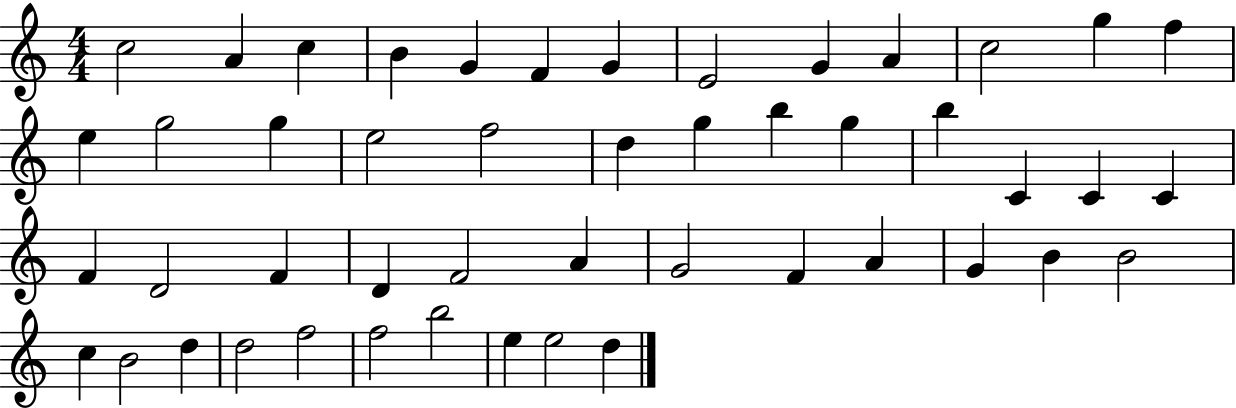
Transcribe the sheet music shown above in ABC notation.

X:1
T:
M:4/4
L:1/8
K:C
c4 A2 c2 | B2 G2 F2 G2 | E4 G2 A2 | c4 g2 f2 |
e2 g4 g2 | e4 f4 | d2 g2 b2 g2 | b2 C2 C2 C2 |
F2 D4 F2 | D2 F4 A2 | G4 F2 A2 | G2 B2 B4 |
c2 B4 d2 | d4 f4 | f4 b4 | e2 e4 d2 |]